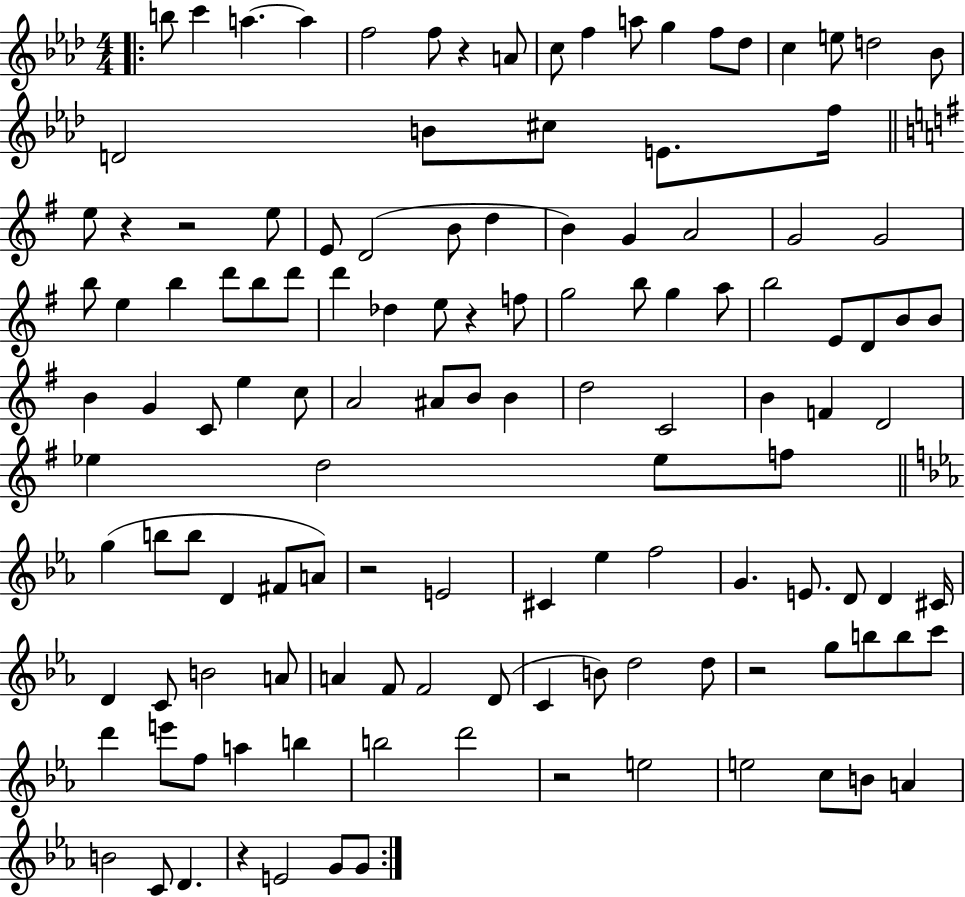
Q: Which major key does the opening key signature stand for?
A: Ab major